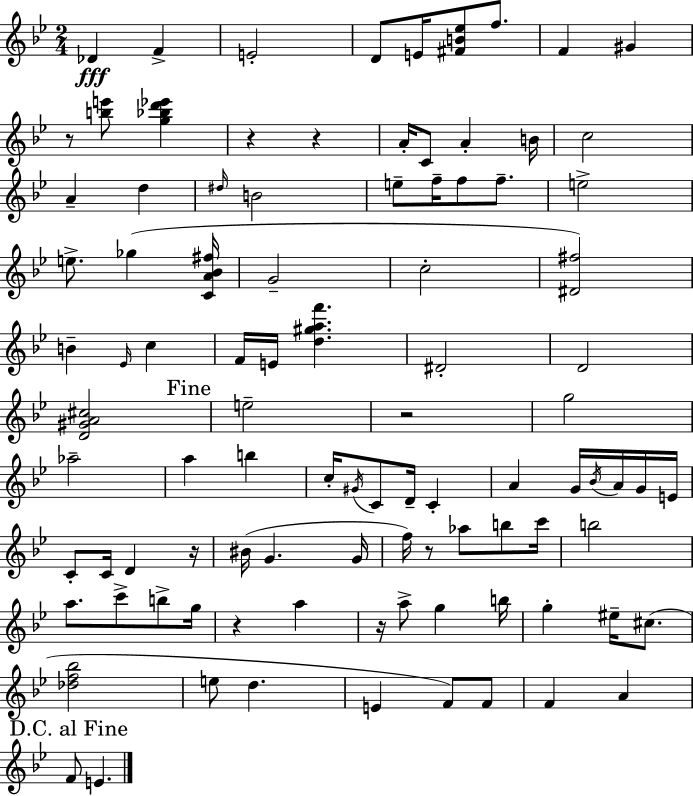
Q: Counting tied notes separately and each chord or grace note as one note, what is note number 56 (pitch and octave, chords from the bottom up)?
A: E4